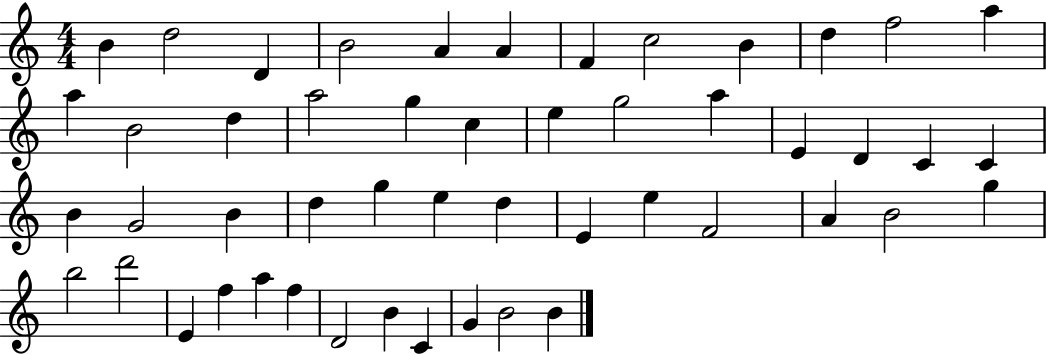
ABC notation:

X:1
T:
M:4/4
L:1/8
K:C
B2 d4 D2 | B4 A2 A2 | F2 c4 B2 | d2 f4 a2 |
a2 B4 d2 | a4 g2 c2 | e2 g4 a2 | E2 D2 C2 C2 |
B2 G4 B2 | d2 g2 e2 d2 | E2 e2 F4 | A2 B4 g2 |
b4 d'4 | E2 f2 a2 f2 | D4 B2 C2 | G2 B4 B2 |]